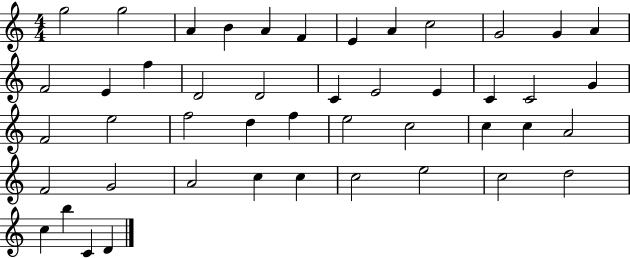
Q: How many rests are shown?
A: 0